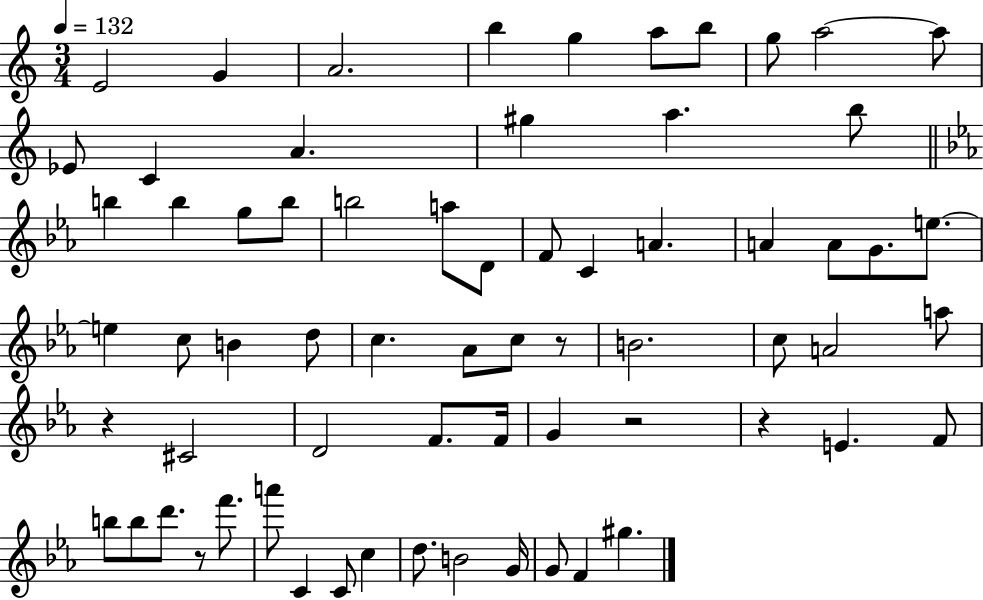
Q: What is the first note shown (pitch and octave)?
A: E4